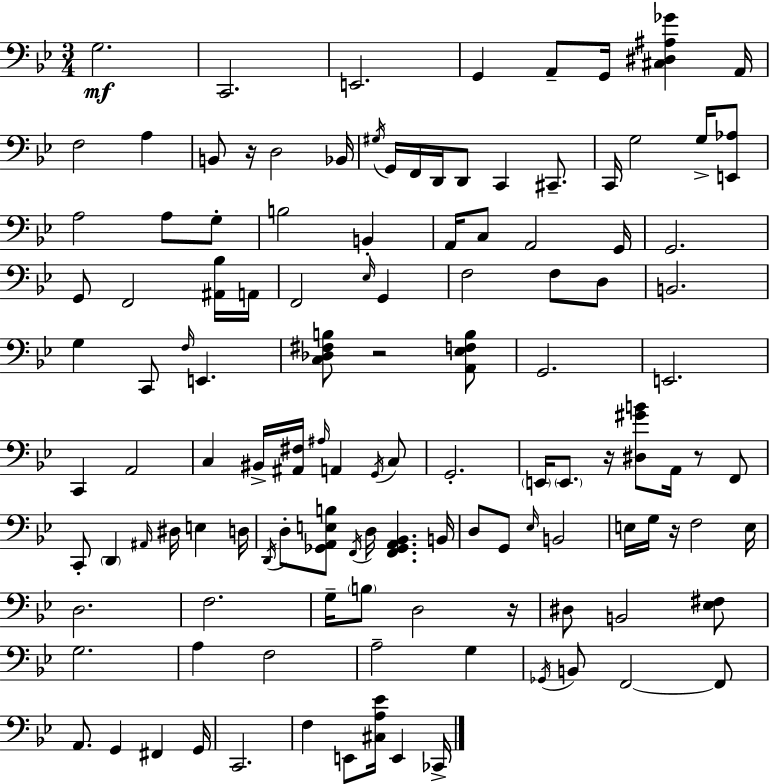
{
  \clef bass
  \numericTimeSignature
  \time 3/4
  \key bes \major
  g2.\mf | c,2. | e,2. | g,4 a,8-- g,16 <cis dis ais ges'>4 a,16 | \break f2 a4 | b,8 r16 d2 bes,16 | \acciaccatura { gis16 } g,16 f,16 d,16 d,8 c,4 cis,8.-- | c,16 g2 g16-> <e, aes>8 | \break a2 a8 g8-. | b2 b,4-. | a,16 c8 a,2 g,16 | g,2. | \break g,8 f,2 <ais, bes>16 a,16 | f,2 \grace { ees16 } g,4 | f2 f8 d8 | b,2. | \break g4 c,8 \grace { f16 } e,4. | <c des fis b>8 r2 <a, ees f b>8 | g,2. | e,2. | \break c,4 a,2 | c4 bis,16-> <ais, fis>16 \grace { ais16 } a,4 \acciaccatura { g,16 } c8 | g,2.-. | \parenthesize e,16 \parenthesize e,8. r16 <dis gis' b'>8 a,16 r8 f,8 | \break c,8-. \parenthesize d,4 \grace { ais,16 } dis16 e4 d16 | \acciaccatura { d,16 } d8-. <ges, a, e b>8 \acciaccatura { f,16 } d16 <f, ges, a, bes,>4. b,16 | d8 g,8 \grace { ees16 } b,2 | e16 g16 r16 f2 e16 | \break d2. | f2. | g16-- \parenthesize b8 d2 r16 | dis8 b,2 <ees fis>8 | \break g2. | a4 f2 | a2-- g4 | \acciaccatura { ges,16 } b,8 f,2~ f,8 | \break a,8. g,4 fis,4 g,16 | c,2. | f4 e,8 <cis a ees'>16 e,4 ces,16-> | \bar "|."
}